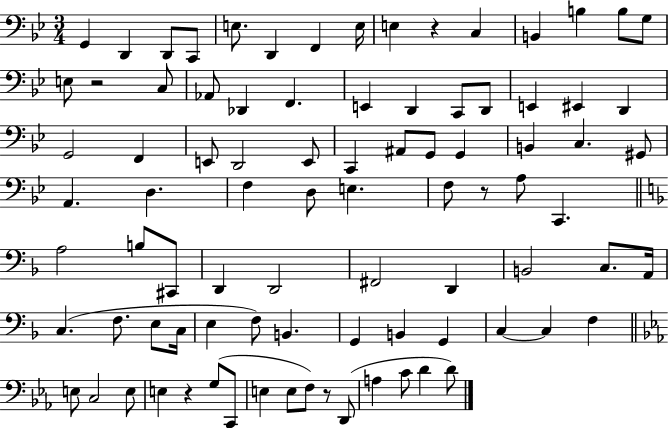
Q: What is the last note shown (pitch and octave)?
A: D4